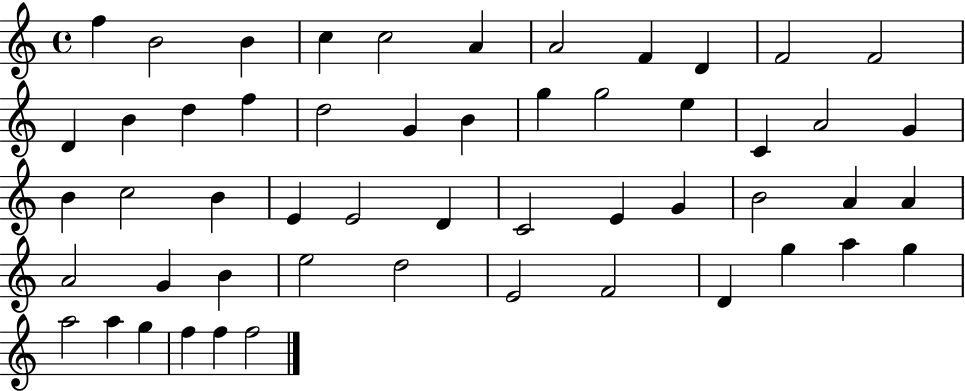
X:1
T:
M:C
L:1/8
K:C
f2 B4 B2 | c2 c4 A2 | A4 F2 D2 | F4 F4 |
D2 B2 d2 f2 | d4 G2 B2 | g2 g4 e2 | C2 A4 G2 |
B2 c4 B2 | E2 E4 D2 | C4 E2 G2 | B4 A2 A2 |
A4 G2 B2 | e4 d4 | E4 F4 | D2 g2 a2 g2 |
a4 a2 g2 | f2 f2 f4 |]